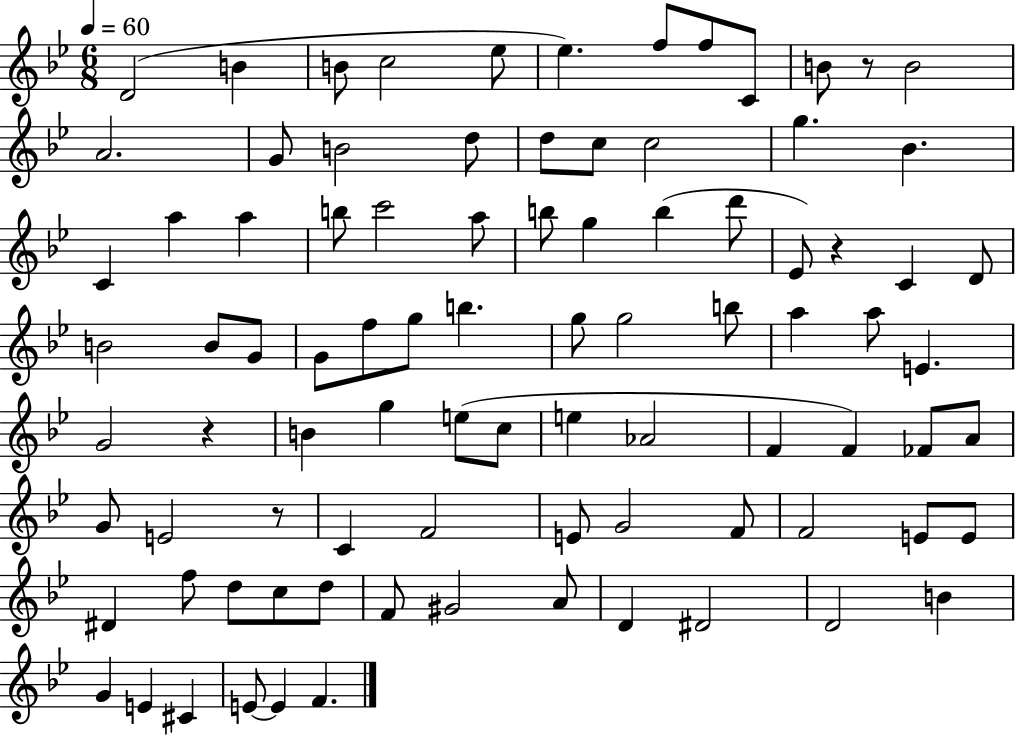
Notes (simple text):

D4/h B4/q B4/e C5/h Eb5/e Eb5/q. F5/e F5/e C4/e B4/e R/e B4/h A4/h. G4/e B4/h D5/e D5/e C5/e C5/h G5/q. Bb4/q. C4/q A5/q A5/q B5/e C6/h A5/e B5/e G5/q B5/q D6/e Eb4/e R/q C4/q D4/e B4/h B4/e G4/e G4/e F5/e G5/e B5/q. G5/e G5/h B5/e A5/q A5/e E4/q. G4/h R/q B4/q G5/q E5/e C5/e E5/q Ab4/h F4/q F4/q Fb4/e A4/e G4/e E4/h R/e C4/q F4/h E4/e G4/h F4/e F4/h E4/e E4/e D#4/q F5/e D5/e C5/e D5/e F4/e G#4/h A4/e D4/q D#4/h D4/h B4/q G4/q E4/q C#4/q E4/e E4/q F4/q.